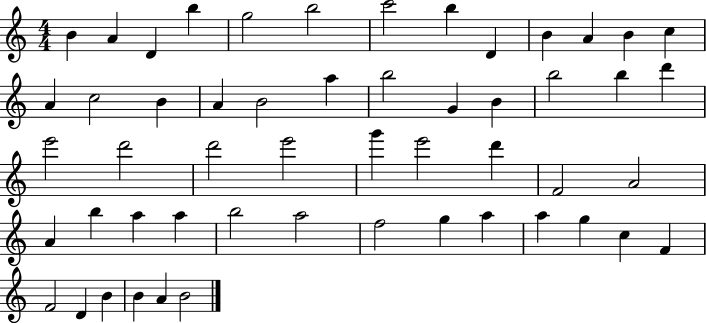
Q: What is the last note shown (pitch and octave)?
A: B4